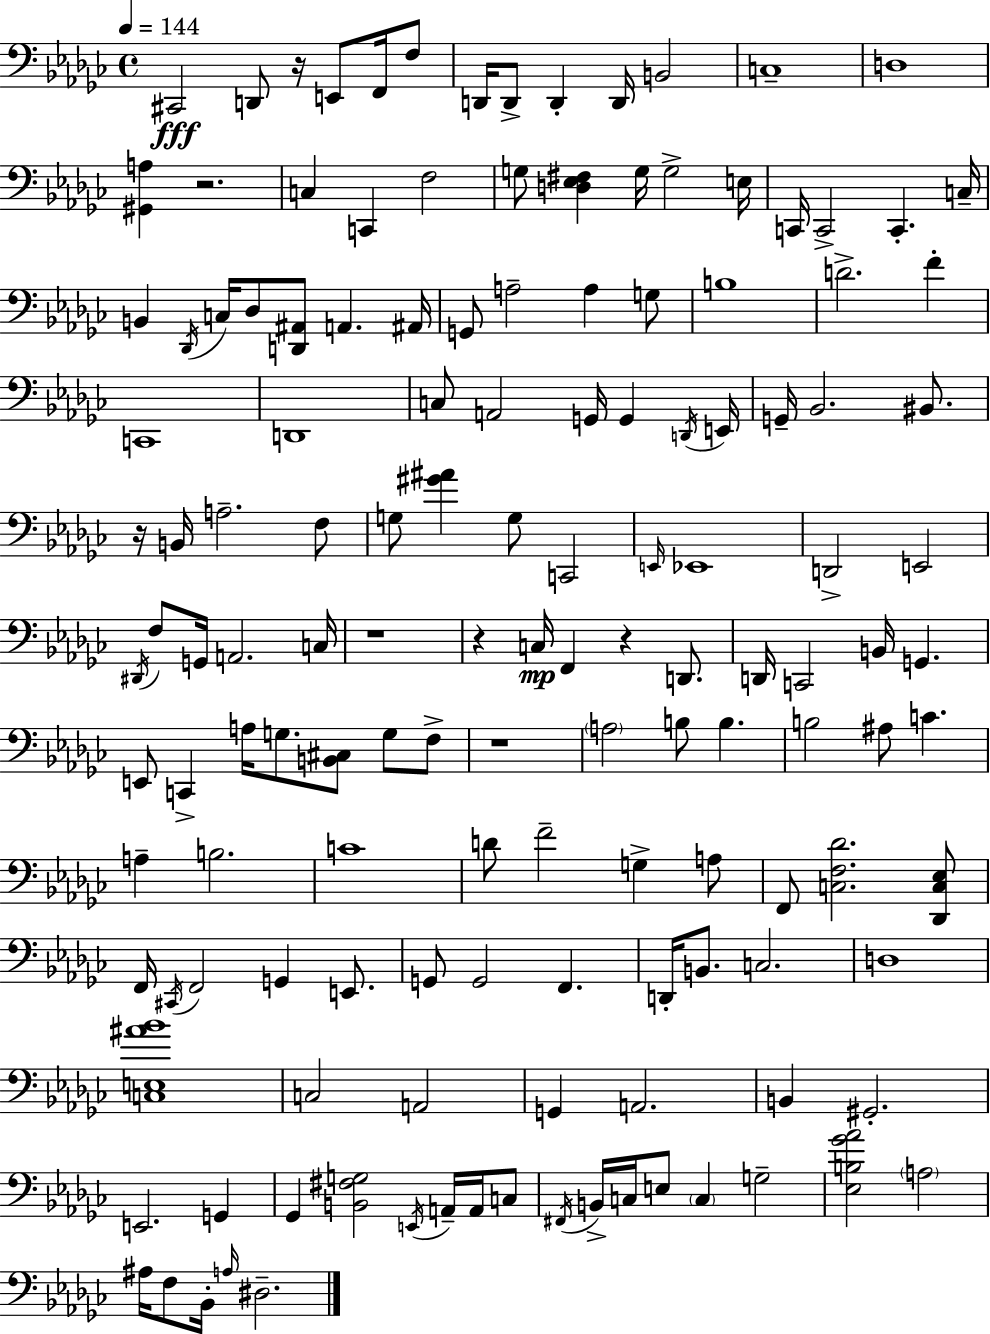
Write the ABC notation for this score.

X:1
T:
M:C
L:1/8
Q:1/4=144
K:Ebm clef=bass
!fff!^C,,4 =D,, z/2 =E,, F,,/2 F, | =D,,/2 !accent!=D,, .=D,,2 =D,,/2 =B,,4 | !tenuto!=C,8 | =D,8 |
[^G,,=A,]2 z6 | =C,2 =C,,2 F,4 | =G, [=D,E,^F,]2 =G,/2 !accent!=G,4 =E,/2 | =C,,/2 !accent!=C,,4 .=C,,3 !tenuto!=C,/2 |
=B,,2 {/D,,/2} =C,/2 D, [=D,,^A,,] =A,,3 ^A,,/2 | =G,, !tenuto!=A,4 =A,2 =G, | =B,8 | !accent!=D6 .F2 |
=C,,8 | =D,,8 | =C, =A,,4 =G,,/2 =G,,2 {/=D,,/2} =E,,/2 | !tenuto!=G,,/2 B,,6 ^B,,3/2 |
z/2 =B,,/2 !tenuto!=A,6 F, | =G, [^G^A]2 =G, =C,,4 | {=E,,/2} _E,,8 | !accent!=D,,4 =E,,4 |
{/^D,,/2} F, =G,,/2 =A,,6 =C,/2 | z8 | z2 !mp!=C,/2 F,,2 z2 =D,,3/2 | =D,,/2 =C,,4 =B,,/2 =G,,3 |
=E,, !accent!=C,,2 =A,/2 =G,3/2 [=B,,^C,] =G, !accent!F, | z8 | =A,4 =B, =B,3 | =B,4 ^A, =C3 |
!tenuto!=A,2 =B,6 | =C8 | =D !tenuto!F4 !accent!=G,2 =A, | F,, [=C,F,D]6 [D,,=C,E,] |
F,,/2 {/^C,,/2} F,,4 =G,,2 =E,,3/2 | =G,, =G,,4 F,,3 | .=D,,/2 =B,,3/2 =C,6 | =D,8 |
[=C,=E,^AB]8 | =C,4 =A,,4 | =G,,2 =A,,6 | =B,,2 .^G,,6 |
=E,,6 =G,,2 | G,,2 [=B,,^F,=G,]4 {/=E,,/2} !tenuto!=A,,/2 =A,,/2 =C, | {/^F,,/2} !accent!=B,,/2 =C,/2 =E, =C,2 !tenuto!=G,4 | [E,=B,GA]4 =A,4 |
^A,/2 F, .B,,/2 {=A,/2} !tenuto!^D,6 |]